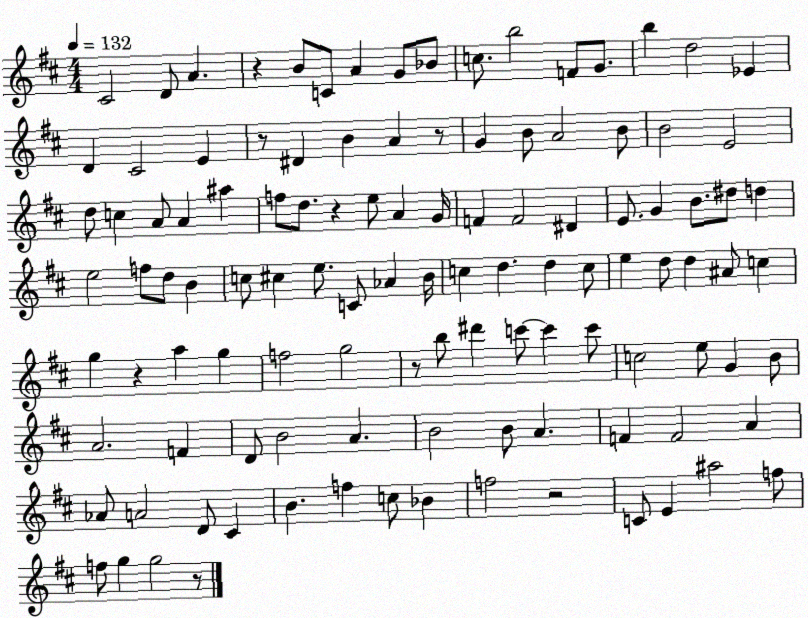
X:1
T:
M:4/4
L:1/8
Q:1/4=132
K:D
C4 D A3 | z2 B =C A2 G _B | =c3/2 b4 =F G3/2 | b2 d4 _E2 |
D2 C4 E2 | z ^D2 B2 A2 z | G2 B A4 B | B4 E4 |
d =c2 A A2 ^a2 | =f d3/2 z2 e A2 G/2 | =F2 =F4 ^D2 | E3/2 G2 B3/2 ^d =d2 |
e4 =f d B2 | =c ^c2 e3/2 =C _A2 B/2 | =c2 d3 d2 =c | e2 d d2 ^A =c2 |
g2 z2 a2 g2 | =f4 g4 | z b ^d'2 =c'- =c'2 =c' | =c4 e G2 B |
A6 =F2 | D B4 A3 | B4 B A3 | =F2 =F4 A2 |
_A =A4 D C2 | B3 =f2 =c _B2 | =f4 z4 | =C E2 ^a4 =f |
=f g2 g4 z |]